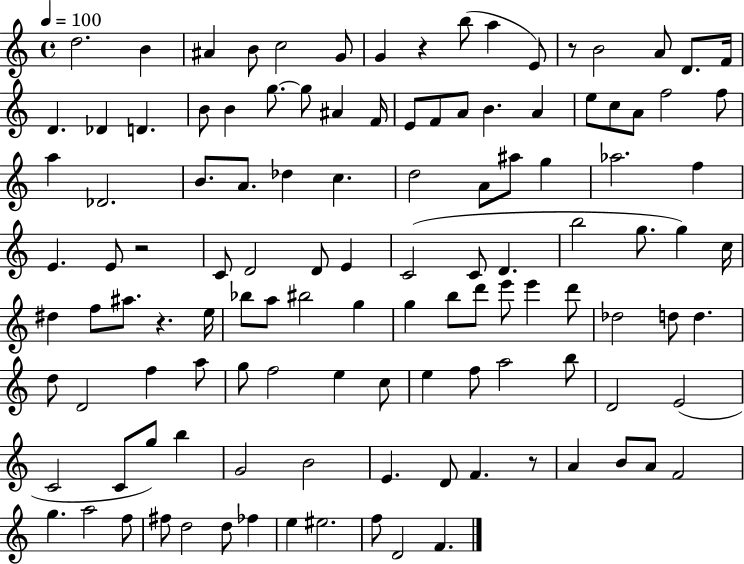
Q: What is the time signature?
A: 4/4